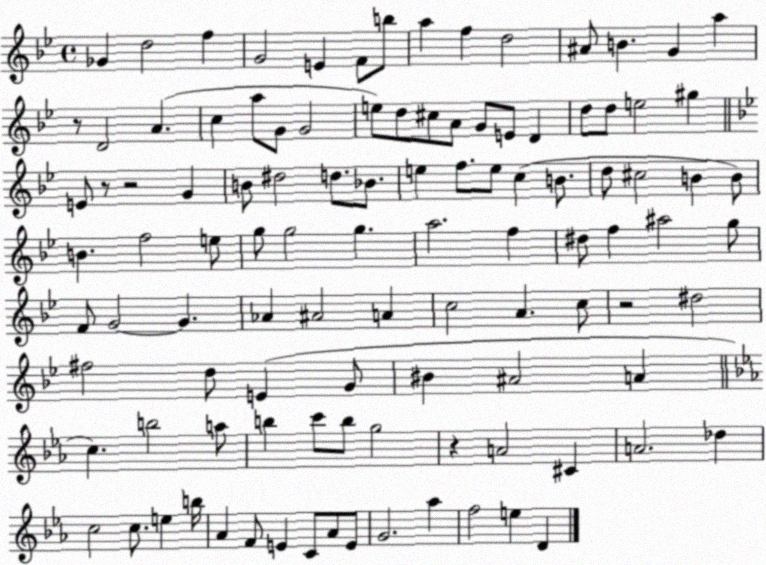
X:1
T:
M:C
L:1/8
K:Bb
_G2 d4 f2 | G4 =E2 F =b | a2 f2 d4 | ^A =B3 G2 =a2 |
z D4 (A3 | c2 a G G4 | =e) d ^c A G =E D2 | d d =e4 ^g2 ||
K:Bb
=E z z4 G2 | =B ^d4 =d3/2 _B3/2 | =e2 f3/2 =e (c2 =B3/2 | d ^c4 =B2 =B) |
=B3 f4 =e | g g4 g3 | a6 f2 | ^d f2 ^a4 g |
F G4- G3 | _A2 ^A4 =A2 | c4 A3 c | z4 ^d4 |
^f4 d (=E2 G | ^B2 ^A4 =A2 ||
K:Cm
c3) =b4 =a | =b2 c' =b g4 | z2 =A4 ^C2 | =A6 _d2 |
c4 c3/2 =e2 =b/2 | A2 F =E2 C A =E | G6 a2 | f4 =e2 D2 |]